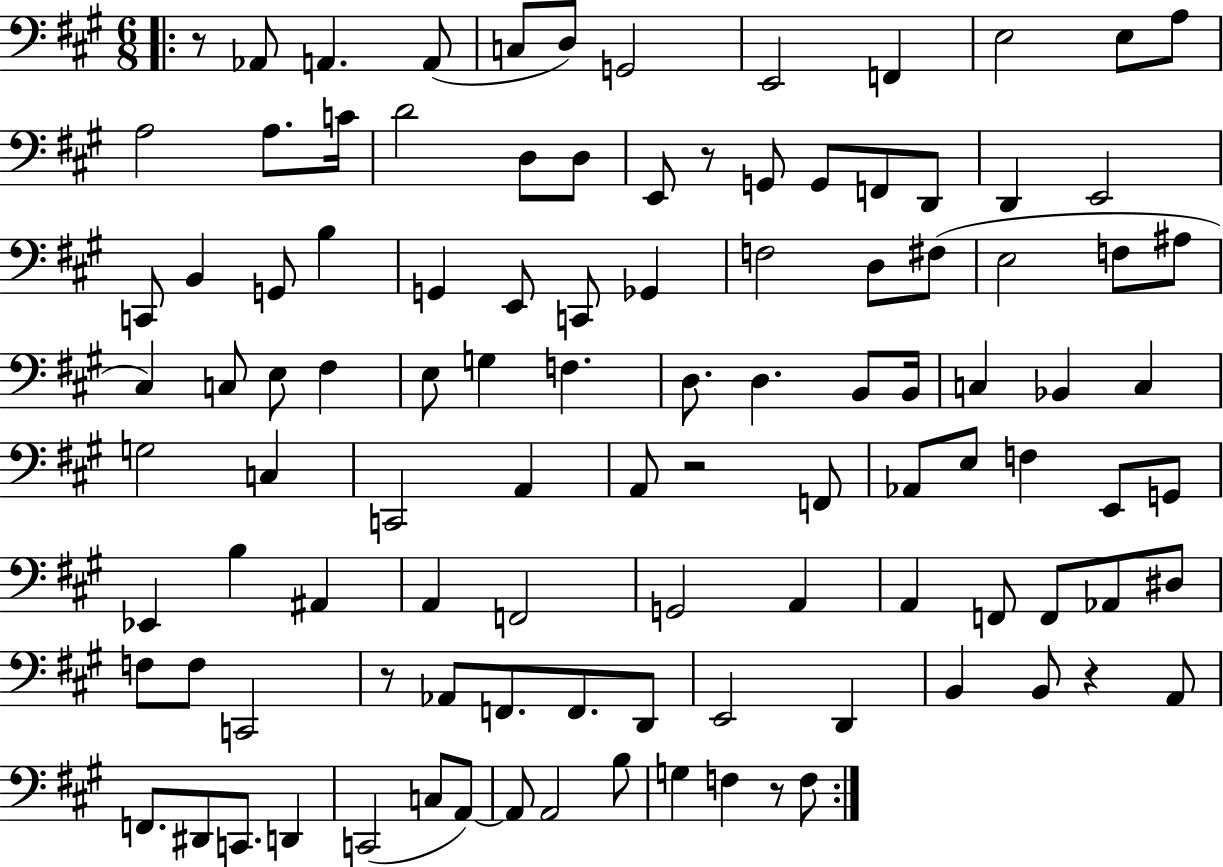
X:1
T:
M:6/8
L:1/8
K:A clef=bass
|: z _A,, =A,,3 (=A,, | =C, D,) =G,,4 | E,,4 =F,,2 | E,4 E, A, |
A,4 A,3/2 =C/2 | D4 D, D, | E,, z =G,, =G,, =F,, D,, | D,,2 E,,4 |
=C,, B,,2 =G,, B,2 | =G,,2 E,, =C,, _G,,2 | =F,4 D, (^F, | E,4 =F, ^A, |
C,2) =C, E, F,2 | E, =G,2 =F,3 | D,3/2 D,3 B,, B,,/2 | =C,2 _B,,2 =C,2 |
=G,4 =C,2 | =C,,4 A,,2 | A,, z4 =F,, | _A,, E, =F,2 E,, =G,, |
_E,,2 B,2 ^A,,2 | A,,2 =F,,4 | =G,,4 A,,2 | A,,2 =F,, =F,, _A,, ^D, |
=F, =F, =C,,4 | z _A,, =F,,3/2 =F,,3/2 D,, | E,,4 D,,2 | B,,2 B,, z2 A,, |
=F,,3/2 ^D,, =C,,3/2 =D,,2 | (=C,,4 =C, A,,-) | A,, A,,4 B, | =G,2 =F,2 z =F, :|